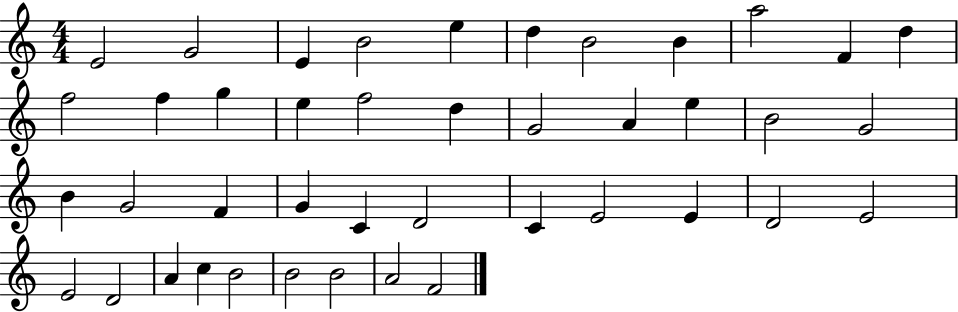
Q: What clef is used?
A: treble